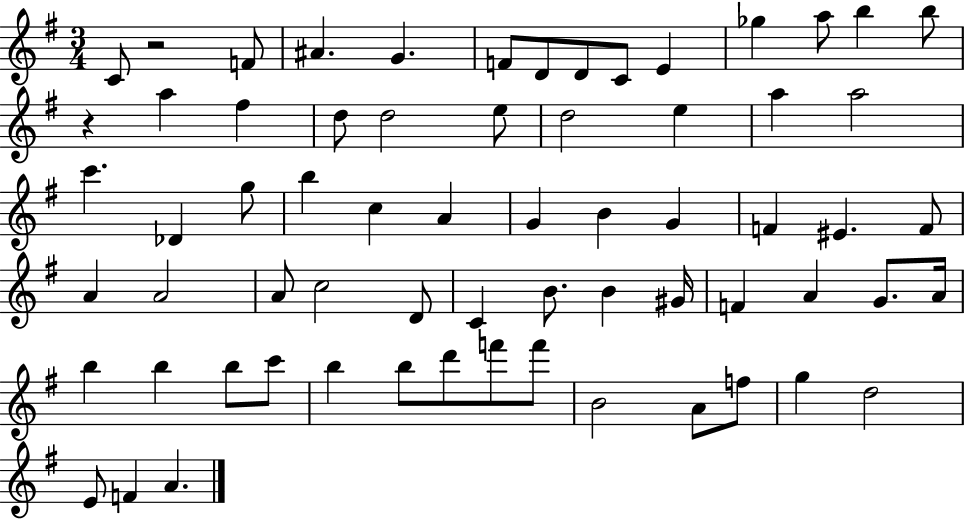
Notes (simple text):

C4/e R/h F4/e A#4/q. G4/q. F4/e D4/e D4/e C4/e E4/q Gb5/q A5/e B5/q B5/e R/q A5/q F#5/q D5/e D5/h E5/e D5/h E5/q A5/q A5/h C6/q. Db4/q G5/e B5/q C5/q A4/q G4/q B4/q G4/q F4/q E#4/q. F4/e A4/q A4/h A4/e C5/h D4/e C4/q B4/e. B4/q G#4/s F4/q A4/q G4/e. A4/s B5/q B5/q B5/e C6/e B5/q B5/e D6/e F6/e F6/e B4/h A4/e F5/e G5/q D5/h E4/e F4/q A4/q.